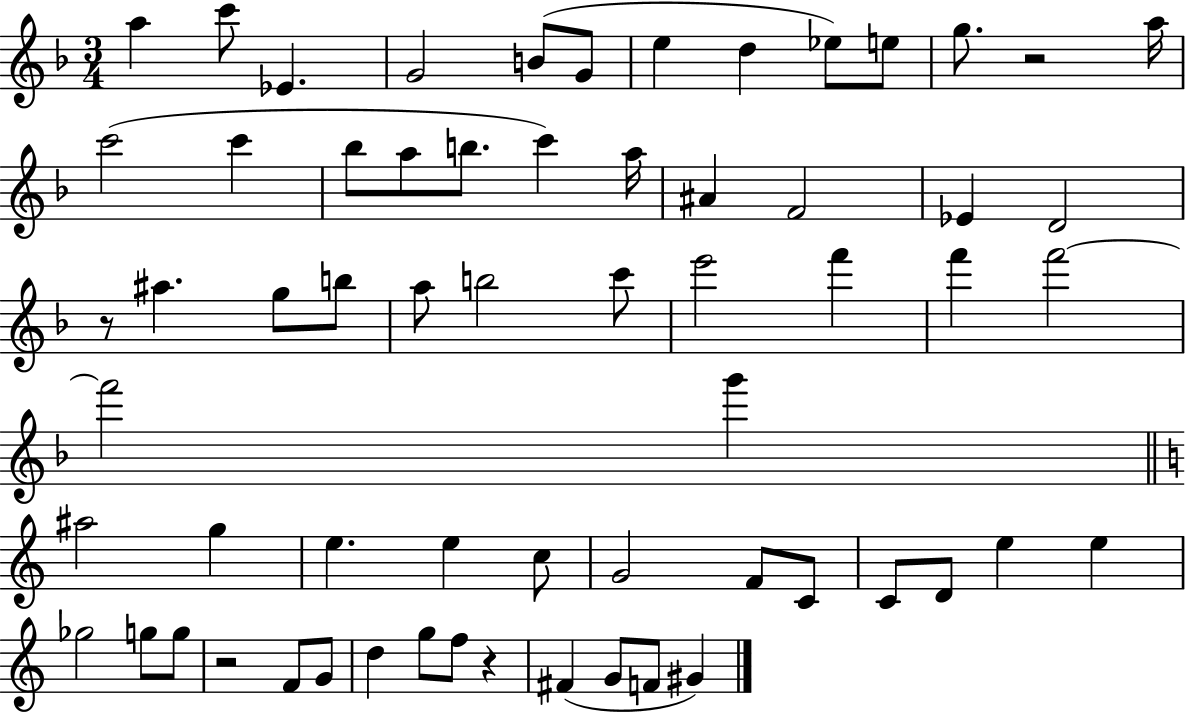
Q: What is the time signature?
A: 3/4